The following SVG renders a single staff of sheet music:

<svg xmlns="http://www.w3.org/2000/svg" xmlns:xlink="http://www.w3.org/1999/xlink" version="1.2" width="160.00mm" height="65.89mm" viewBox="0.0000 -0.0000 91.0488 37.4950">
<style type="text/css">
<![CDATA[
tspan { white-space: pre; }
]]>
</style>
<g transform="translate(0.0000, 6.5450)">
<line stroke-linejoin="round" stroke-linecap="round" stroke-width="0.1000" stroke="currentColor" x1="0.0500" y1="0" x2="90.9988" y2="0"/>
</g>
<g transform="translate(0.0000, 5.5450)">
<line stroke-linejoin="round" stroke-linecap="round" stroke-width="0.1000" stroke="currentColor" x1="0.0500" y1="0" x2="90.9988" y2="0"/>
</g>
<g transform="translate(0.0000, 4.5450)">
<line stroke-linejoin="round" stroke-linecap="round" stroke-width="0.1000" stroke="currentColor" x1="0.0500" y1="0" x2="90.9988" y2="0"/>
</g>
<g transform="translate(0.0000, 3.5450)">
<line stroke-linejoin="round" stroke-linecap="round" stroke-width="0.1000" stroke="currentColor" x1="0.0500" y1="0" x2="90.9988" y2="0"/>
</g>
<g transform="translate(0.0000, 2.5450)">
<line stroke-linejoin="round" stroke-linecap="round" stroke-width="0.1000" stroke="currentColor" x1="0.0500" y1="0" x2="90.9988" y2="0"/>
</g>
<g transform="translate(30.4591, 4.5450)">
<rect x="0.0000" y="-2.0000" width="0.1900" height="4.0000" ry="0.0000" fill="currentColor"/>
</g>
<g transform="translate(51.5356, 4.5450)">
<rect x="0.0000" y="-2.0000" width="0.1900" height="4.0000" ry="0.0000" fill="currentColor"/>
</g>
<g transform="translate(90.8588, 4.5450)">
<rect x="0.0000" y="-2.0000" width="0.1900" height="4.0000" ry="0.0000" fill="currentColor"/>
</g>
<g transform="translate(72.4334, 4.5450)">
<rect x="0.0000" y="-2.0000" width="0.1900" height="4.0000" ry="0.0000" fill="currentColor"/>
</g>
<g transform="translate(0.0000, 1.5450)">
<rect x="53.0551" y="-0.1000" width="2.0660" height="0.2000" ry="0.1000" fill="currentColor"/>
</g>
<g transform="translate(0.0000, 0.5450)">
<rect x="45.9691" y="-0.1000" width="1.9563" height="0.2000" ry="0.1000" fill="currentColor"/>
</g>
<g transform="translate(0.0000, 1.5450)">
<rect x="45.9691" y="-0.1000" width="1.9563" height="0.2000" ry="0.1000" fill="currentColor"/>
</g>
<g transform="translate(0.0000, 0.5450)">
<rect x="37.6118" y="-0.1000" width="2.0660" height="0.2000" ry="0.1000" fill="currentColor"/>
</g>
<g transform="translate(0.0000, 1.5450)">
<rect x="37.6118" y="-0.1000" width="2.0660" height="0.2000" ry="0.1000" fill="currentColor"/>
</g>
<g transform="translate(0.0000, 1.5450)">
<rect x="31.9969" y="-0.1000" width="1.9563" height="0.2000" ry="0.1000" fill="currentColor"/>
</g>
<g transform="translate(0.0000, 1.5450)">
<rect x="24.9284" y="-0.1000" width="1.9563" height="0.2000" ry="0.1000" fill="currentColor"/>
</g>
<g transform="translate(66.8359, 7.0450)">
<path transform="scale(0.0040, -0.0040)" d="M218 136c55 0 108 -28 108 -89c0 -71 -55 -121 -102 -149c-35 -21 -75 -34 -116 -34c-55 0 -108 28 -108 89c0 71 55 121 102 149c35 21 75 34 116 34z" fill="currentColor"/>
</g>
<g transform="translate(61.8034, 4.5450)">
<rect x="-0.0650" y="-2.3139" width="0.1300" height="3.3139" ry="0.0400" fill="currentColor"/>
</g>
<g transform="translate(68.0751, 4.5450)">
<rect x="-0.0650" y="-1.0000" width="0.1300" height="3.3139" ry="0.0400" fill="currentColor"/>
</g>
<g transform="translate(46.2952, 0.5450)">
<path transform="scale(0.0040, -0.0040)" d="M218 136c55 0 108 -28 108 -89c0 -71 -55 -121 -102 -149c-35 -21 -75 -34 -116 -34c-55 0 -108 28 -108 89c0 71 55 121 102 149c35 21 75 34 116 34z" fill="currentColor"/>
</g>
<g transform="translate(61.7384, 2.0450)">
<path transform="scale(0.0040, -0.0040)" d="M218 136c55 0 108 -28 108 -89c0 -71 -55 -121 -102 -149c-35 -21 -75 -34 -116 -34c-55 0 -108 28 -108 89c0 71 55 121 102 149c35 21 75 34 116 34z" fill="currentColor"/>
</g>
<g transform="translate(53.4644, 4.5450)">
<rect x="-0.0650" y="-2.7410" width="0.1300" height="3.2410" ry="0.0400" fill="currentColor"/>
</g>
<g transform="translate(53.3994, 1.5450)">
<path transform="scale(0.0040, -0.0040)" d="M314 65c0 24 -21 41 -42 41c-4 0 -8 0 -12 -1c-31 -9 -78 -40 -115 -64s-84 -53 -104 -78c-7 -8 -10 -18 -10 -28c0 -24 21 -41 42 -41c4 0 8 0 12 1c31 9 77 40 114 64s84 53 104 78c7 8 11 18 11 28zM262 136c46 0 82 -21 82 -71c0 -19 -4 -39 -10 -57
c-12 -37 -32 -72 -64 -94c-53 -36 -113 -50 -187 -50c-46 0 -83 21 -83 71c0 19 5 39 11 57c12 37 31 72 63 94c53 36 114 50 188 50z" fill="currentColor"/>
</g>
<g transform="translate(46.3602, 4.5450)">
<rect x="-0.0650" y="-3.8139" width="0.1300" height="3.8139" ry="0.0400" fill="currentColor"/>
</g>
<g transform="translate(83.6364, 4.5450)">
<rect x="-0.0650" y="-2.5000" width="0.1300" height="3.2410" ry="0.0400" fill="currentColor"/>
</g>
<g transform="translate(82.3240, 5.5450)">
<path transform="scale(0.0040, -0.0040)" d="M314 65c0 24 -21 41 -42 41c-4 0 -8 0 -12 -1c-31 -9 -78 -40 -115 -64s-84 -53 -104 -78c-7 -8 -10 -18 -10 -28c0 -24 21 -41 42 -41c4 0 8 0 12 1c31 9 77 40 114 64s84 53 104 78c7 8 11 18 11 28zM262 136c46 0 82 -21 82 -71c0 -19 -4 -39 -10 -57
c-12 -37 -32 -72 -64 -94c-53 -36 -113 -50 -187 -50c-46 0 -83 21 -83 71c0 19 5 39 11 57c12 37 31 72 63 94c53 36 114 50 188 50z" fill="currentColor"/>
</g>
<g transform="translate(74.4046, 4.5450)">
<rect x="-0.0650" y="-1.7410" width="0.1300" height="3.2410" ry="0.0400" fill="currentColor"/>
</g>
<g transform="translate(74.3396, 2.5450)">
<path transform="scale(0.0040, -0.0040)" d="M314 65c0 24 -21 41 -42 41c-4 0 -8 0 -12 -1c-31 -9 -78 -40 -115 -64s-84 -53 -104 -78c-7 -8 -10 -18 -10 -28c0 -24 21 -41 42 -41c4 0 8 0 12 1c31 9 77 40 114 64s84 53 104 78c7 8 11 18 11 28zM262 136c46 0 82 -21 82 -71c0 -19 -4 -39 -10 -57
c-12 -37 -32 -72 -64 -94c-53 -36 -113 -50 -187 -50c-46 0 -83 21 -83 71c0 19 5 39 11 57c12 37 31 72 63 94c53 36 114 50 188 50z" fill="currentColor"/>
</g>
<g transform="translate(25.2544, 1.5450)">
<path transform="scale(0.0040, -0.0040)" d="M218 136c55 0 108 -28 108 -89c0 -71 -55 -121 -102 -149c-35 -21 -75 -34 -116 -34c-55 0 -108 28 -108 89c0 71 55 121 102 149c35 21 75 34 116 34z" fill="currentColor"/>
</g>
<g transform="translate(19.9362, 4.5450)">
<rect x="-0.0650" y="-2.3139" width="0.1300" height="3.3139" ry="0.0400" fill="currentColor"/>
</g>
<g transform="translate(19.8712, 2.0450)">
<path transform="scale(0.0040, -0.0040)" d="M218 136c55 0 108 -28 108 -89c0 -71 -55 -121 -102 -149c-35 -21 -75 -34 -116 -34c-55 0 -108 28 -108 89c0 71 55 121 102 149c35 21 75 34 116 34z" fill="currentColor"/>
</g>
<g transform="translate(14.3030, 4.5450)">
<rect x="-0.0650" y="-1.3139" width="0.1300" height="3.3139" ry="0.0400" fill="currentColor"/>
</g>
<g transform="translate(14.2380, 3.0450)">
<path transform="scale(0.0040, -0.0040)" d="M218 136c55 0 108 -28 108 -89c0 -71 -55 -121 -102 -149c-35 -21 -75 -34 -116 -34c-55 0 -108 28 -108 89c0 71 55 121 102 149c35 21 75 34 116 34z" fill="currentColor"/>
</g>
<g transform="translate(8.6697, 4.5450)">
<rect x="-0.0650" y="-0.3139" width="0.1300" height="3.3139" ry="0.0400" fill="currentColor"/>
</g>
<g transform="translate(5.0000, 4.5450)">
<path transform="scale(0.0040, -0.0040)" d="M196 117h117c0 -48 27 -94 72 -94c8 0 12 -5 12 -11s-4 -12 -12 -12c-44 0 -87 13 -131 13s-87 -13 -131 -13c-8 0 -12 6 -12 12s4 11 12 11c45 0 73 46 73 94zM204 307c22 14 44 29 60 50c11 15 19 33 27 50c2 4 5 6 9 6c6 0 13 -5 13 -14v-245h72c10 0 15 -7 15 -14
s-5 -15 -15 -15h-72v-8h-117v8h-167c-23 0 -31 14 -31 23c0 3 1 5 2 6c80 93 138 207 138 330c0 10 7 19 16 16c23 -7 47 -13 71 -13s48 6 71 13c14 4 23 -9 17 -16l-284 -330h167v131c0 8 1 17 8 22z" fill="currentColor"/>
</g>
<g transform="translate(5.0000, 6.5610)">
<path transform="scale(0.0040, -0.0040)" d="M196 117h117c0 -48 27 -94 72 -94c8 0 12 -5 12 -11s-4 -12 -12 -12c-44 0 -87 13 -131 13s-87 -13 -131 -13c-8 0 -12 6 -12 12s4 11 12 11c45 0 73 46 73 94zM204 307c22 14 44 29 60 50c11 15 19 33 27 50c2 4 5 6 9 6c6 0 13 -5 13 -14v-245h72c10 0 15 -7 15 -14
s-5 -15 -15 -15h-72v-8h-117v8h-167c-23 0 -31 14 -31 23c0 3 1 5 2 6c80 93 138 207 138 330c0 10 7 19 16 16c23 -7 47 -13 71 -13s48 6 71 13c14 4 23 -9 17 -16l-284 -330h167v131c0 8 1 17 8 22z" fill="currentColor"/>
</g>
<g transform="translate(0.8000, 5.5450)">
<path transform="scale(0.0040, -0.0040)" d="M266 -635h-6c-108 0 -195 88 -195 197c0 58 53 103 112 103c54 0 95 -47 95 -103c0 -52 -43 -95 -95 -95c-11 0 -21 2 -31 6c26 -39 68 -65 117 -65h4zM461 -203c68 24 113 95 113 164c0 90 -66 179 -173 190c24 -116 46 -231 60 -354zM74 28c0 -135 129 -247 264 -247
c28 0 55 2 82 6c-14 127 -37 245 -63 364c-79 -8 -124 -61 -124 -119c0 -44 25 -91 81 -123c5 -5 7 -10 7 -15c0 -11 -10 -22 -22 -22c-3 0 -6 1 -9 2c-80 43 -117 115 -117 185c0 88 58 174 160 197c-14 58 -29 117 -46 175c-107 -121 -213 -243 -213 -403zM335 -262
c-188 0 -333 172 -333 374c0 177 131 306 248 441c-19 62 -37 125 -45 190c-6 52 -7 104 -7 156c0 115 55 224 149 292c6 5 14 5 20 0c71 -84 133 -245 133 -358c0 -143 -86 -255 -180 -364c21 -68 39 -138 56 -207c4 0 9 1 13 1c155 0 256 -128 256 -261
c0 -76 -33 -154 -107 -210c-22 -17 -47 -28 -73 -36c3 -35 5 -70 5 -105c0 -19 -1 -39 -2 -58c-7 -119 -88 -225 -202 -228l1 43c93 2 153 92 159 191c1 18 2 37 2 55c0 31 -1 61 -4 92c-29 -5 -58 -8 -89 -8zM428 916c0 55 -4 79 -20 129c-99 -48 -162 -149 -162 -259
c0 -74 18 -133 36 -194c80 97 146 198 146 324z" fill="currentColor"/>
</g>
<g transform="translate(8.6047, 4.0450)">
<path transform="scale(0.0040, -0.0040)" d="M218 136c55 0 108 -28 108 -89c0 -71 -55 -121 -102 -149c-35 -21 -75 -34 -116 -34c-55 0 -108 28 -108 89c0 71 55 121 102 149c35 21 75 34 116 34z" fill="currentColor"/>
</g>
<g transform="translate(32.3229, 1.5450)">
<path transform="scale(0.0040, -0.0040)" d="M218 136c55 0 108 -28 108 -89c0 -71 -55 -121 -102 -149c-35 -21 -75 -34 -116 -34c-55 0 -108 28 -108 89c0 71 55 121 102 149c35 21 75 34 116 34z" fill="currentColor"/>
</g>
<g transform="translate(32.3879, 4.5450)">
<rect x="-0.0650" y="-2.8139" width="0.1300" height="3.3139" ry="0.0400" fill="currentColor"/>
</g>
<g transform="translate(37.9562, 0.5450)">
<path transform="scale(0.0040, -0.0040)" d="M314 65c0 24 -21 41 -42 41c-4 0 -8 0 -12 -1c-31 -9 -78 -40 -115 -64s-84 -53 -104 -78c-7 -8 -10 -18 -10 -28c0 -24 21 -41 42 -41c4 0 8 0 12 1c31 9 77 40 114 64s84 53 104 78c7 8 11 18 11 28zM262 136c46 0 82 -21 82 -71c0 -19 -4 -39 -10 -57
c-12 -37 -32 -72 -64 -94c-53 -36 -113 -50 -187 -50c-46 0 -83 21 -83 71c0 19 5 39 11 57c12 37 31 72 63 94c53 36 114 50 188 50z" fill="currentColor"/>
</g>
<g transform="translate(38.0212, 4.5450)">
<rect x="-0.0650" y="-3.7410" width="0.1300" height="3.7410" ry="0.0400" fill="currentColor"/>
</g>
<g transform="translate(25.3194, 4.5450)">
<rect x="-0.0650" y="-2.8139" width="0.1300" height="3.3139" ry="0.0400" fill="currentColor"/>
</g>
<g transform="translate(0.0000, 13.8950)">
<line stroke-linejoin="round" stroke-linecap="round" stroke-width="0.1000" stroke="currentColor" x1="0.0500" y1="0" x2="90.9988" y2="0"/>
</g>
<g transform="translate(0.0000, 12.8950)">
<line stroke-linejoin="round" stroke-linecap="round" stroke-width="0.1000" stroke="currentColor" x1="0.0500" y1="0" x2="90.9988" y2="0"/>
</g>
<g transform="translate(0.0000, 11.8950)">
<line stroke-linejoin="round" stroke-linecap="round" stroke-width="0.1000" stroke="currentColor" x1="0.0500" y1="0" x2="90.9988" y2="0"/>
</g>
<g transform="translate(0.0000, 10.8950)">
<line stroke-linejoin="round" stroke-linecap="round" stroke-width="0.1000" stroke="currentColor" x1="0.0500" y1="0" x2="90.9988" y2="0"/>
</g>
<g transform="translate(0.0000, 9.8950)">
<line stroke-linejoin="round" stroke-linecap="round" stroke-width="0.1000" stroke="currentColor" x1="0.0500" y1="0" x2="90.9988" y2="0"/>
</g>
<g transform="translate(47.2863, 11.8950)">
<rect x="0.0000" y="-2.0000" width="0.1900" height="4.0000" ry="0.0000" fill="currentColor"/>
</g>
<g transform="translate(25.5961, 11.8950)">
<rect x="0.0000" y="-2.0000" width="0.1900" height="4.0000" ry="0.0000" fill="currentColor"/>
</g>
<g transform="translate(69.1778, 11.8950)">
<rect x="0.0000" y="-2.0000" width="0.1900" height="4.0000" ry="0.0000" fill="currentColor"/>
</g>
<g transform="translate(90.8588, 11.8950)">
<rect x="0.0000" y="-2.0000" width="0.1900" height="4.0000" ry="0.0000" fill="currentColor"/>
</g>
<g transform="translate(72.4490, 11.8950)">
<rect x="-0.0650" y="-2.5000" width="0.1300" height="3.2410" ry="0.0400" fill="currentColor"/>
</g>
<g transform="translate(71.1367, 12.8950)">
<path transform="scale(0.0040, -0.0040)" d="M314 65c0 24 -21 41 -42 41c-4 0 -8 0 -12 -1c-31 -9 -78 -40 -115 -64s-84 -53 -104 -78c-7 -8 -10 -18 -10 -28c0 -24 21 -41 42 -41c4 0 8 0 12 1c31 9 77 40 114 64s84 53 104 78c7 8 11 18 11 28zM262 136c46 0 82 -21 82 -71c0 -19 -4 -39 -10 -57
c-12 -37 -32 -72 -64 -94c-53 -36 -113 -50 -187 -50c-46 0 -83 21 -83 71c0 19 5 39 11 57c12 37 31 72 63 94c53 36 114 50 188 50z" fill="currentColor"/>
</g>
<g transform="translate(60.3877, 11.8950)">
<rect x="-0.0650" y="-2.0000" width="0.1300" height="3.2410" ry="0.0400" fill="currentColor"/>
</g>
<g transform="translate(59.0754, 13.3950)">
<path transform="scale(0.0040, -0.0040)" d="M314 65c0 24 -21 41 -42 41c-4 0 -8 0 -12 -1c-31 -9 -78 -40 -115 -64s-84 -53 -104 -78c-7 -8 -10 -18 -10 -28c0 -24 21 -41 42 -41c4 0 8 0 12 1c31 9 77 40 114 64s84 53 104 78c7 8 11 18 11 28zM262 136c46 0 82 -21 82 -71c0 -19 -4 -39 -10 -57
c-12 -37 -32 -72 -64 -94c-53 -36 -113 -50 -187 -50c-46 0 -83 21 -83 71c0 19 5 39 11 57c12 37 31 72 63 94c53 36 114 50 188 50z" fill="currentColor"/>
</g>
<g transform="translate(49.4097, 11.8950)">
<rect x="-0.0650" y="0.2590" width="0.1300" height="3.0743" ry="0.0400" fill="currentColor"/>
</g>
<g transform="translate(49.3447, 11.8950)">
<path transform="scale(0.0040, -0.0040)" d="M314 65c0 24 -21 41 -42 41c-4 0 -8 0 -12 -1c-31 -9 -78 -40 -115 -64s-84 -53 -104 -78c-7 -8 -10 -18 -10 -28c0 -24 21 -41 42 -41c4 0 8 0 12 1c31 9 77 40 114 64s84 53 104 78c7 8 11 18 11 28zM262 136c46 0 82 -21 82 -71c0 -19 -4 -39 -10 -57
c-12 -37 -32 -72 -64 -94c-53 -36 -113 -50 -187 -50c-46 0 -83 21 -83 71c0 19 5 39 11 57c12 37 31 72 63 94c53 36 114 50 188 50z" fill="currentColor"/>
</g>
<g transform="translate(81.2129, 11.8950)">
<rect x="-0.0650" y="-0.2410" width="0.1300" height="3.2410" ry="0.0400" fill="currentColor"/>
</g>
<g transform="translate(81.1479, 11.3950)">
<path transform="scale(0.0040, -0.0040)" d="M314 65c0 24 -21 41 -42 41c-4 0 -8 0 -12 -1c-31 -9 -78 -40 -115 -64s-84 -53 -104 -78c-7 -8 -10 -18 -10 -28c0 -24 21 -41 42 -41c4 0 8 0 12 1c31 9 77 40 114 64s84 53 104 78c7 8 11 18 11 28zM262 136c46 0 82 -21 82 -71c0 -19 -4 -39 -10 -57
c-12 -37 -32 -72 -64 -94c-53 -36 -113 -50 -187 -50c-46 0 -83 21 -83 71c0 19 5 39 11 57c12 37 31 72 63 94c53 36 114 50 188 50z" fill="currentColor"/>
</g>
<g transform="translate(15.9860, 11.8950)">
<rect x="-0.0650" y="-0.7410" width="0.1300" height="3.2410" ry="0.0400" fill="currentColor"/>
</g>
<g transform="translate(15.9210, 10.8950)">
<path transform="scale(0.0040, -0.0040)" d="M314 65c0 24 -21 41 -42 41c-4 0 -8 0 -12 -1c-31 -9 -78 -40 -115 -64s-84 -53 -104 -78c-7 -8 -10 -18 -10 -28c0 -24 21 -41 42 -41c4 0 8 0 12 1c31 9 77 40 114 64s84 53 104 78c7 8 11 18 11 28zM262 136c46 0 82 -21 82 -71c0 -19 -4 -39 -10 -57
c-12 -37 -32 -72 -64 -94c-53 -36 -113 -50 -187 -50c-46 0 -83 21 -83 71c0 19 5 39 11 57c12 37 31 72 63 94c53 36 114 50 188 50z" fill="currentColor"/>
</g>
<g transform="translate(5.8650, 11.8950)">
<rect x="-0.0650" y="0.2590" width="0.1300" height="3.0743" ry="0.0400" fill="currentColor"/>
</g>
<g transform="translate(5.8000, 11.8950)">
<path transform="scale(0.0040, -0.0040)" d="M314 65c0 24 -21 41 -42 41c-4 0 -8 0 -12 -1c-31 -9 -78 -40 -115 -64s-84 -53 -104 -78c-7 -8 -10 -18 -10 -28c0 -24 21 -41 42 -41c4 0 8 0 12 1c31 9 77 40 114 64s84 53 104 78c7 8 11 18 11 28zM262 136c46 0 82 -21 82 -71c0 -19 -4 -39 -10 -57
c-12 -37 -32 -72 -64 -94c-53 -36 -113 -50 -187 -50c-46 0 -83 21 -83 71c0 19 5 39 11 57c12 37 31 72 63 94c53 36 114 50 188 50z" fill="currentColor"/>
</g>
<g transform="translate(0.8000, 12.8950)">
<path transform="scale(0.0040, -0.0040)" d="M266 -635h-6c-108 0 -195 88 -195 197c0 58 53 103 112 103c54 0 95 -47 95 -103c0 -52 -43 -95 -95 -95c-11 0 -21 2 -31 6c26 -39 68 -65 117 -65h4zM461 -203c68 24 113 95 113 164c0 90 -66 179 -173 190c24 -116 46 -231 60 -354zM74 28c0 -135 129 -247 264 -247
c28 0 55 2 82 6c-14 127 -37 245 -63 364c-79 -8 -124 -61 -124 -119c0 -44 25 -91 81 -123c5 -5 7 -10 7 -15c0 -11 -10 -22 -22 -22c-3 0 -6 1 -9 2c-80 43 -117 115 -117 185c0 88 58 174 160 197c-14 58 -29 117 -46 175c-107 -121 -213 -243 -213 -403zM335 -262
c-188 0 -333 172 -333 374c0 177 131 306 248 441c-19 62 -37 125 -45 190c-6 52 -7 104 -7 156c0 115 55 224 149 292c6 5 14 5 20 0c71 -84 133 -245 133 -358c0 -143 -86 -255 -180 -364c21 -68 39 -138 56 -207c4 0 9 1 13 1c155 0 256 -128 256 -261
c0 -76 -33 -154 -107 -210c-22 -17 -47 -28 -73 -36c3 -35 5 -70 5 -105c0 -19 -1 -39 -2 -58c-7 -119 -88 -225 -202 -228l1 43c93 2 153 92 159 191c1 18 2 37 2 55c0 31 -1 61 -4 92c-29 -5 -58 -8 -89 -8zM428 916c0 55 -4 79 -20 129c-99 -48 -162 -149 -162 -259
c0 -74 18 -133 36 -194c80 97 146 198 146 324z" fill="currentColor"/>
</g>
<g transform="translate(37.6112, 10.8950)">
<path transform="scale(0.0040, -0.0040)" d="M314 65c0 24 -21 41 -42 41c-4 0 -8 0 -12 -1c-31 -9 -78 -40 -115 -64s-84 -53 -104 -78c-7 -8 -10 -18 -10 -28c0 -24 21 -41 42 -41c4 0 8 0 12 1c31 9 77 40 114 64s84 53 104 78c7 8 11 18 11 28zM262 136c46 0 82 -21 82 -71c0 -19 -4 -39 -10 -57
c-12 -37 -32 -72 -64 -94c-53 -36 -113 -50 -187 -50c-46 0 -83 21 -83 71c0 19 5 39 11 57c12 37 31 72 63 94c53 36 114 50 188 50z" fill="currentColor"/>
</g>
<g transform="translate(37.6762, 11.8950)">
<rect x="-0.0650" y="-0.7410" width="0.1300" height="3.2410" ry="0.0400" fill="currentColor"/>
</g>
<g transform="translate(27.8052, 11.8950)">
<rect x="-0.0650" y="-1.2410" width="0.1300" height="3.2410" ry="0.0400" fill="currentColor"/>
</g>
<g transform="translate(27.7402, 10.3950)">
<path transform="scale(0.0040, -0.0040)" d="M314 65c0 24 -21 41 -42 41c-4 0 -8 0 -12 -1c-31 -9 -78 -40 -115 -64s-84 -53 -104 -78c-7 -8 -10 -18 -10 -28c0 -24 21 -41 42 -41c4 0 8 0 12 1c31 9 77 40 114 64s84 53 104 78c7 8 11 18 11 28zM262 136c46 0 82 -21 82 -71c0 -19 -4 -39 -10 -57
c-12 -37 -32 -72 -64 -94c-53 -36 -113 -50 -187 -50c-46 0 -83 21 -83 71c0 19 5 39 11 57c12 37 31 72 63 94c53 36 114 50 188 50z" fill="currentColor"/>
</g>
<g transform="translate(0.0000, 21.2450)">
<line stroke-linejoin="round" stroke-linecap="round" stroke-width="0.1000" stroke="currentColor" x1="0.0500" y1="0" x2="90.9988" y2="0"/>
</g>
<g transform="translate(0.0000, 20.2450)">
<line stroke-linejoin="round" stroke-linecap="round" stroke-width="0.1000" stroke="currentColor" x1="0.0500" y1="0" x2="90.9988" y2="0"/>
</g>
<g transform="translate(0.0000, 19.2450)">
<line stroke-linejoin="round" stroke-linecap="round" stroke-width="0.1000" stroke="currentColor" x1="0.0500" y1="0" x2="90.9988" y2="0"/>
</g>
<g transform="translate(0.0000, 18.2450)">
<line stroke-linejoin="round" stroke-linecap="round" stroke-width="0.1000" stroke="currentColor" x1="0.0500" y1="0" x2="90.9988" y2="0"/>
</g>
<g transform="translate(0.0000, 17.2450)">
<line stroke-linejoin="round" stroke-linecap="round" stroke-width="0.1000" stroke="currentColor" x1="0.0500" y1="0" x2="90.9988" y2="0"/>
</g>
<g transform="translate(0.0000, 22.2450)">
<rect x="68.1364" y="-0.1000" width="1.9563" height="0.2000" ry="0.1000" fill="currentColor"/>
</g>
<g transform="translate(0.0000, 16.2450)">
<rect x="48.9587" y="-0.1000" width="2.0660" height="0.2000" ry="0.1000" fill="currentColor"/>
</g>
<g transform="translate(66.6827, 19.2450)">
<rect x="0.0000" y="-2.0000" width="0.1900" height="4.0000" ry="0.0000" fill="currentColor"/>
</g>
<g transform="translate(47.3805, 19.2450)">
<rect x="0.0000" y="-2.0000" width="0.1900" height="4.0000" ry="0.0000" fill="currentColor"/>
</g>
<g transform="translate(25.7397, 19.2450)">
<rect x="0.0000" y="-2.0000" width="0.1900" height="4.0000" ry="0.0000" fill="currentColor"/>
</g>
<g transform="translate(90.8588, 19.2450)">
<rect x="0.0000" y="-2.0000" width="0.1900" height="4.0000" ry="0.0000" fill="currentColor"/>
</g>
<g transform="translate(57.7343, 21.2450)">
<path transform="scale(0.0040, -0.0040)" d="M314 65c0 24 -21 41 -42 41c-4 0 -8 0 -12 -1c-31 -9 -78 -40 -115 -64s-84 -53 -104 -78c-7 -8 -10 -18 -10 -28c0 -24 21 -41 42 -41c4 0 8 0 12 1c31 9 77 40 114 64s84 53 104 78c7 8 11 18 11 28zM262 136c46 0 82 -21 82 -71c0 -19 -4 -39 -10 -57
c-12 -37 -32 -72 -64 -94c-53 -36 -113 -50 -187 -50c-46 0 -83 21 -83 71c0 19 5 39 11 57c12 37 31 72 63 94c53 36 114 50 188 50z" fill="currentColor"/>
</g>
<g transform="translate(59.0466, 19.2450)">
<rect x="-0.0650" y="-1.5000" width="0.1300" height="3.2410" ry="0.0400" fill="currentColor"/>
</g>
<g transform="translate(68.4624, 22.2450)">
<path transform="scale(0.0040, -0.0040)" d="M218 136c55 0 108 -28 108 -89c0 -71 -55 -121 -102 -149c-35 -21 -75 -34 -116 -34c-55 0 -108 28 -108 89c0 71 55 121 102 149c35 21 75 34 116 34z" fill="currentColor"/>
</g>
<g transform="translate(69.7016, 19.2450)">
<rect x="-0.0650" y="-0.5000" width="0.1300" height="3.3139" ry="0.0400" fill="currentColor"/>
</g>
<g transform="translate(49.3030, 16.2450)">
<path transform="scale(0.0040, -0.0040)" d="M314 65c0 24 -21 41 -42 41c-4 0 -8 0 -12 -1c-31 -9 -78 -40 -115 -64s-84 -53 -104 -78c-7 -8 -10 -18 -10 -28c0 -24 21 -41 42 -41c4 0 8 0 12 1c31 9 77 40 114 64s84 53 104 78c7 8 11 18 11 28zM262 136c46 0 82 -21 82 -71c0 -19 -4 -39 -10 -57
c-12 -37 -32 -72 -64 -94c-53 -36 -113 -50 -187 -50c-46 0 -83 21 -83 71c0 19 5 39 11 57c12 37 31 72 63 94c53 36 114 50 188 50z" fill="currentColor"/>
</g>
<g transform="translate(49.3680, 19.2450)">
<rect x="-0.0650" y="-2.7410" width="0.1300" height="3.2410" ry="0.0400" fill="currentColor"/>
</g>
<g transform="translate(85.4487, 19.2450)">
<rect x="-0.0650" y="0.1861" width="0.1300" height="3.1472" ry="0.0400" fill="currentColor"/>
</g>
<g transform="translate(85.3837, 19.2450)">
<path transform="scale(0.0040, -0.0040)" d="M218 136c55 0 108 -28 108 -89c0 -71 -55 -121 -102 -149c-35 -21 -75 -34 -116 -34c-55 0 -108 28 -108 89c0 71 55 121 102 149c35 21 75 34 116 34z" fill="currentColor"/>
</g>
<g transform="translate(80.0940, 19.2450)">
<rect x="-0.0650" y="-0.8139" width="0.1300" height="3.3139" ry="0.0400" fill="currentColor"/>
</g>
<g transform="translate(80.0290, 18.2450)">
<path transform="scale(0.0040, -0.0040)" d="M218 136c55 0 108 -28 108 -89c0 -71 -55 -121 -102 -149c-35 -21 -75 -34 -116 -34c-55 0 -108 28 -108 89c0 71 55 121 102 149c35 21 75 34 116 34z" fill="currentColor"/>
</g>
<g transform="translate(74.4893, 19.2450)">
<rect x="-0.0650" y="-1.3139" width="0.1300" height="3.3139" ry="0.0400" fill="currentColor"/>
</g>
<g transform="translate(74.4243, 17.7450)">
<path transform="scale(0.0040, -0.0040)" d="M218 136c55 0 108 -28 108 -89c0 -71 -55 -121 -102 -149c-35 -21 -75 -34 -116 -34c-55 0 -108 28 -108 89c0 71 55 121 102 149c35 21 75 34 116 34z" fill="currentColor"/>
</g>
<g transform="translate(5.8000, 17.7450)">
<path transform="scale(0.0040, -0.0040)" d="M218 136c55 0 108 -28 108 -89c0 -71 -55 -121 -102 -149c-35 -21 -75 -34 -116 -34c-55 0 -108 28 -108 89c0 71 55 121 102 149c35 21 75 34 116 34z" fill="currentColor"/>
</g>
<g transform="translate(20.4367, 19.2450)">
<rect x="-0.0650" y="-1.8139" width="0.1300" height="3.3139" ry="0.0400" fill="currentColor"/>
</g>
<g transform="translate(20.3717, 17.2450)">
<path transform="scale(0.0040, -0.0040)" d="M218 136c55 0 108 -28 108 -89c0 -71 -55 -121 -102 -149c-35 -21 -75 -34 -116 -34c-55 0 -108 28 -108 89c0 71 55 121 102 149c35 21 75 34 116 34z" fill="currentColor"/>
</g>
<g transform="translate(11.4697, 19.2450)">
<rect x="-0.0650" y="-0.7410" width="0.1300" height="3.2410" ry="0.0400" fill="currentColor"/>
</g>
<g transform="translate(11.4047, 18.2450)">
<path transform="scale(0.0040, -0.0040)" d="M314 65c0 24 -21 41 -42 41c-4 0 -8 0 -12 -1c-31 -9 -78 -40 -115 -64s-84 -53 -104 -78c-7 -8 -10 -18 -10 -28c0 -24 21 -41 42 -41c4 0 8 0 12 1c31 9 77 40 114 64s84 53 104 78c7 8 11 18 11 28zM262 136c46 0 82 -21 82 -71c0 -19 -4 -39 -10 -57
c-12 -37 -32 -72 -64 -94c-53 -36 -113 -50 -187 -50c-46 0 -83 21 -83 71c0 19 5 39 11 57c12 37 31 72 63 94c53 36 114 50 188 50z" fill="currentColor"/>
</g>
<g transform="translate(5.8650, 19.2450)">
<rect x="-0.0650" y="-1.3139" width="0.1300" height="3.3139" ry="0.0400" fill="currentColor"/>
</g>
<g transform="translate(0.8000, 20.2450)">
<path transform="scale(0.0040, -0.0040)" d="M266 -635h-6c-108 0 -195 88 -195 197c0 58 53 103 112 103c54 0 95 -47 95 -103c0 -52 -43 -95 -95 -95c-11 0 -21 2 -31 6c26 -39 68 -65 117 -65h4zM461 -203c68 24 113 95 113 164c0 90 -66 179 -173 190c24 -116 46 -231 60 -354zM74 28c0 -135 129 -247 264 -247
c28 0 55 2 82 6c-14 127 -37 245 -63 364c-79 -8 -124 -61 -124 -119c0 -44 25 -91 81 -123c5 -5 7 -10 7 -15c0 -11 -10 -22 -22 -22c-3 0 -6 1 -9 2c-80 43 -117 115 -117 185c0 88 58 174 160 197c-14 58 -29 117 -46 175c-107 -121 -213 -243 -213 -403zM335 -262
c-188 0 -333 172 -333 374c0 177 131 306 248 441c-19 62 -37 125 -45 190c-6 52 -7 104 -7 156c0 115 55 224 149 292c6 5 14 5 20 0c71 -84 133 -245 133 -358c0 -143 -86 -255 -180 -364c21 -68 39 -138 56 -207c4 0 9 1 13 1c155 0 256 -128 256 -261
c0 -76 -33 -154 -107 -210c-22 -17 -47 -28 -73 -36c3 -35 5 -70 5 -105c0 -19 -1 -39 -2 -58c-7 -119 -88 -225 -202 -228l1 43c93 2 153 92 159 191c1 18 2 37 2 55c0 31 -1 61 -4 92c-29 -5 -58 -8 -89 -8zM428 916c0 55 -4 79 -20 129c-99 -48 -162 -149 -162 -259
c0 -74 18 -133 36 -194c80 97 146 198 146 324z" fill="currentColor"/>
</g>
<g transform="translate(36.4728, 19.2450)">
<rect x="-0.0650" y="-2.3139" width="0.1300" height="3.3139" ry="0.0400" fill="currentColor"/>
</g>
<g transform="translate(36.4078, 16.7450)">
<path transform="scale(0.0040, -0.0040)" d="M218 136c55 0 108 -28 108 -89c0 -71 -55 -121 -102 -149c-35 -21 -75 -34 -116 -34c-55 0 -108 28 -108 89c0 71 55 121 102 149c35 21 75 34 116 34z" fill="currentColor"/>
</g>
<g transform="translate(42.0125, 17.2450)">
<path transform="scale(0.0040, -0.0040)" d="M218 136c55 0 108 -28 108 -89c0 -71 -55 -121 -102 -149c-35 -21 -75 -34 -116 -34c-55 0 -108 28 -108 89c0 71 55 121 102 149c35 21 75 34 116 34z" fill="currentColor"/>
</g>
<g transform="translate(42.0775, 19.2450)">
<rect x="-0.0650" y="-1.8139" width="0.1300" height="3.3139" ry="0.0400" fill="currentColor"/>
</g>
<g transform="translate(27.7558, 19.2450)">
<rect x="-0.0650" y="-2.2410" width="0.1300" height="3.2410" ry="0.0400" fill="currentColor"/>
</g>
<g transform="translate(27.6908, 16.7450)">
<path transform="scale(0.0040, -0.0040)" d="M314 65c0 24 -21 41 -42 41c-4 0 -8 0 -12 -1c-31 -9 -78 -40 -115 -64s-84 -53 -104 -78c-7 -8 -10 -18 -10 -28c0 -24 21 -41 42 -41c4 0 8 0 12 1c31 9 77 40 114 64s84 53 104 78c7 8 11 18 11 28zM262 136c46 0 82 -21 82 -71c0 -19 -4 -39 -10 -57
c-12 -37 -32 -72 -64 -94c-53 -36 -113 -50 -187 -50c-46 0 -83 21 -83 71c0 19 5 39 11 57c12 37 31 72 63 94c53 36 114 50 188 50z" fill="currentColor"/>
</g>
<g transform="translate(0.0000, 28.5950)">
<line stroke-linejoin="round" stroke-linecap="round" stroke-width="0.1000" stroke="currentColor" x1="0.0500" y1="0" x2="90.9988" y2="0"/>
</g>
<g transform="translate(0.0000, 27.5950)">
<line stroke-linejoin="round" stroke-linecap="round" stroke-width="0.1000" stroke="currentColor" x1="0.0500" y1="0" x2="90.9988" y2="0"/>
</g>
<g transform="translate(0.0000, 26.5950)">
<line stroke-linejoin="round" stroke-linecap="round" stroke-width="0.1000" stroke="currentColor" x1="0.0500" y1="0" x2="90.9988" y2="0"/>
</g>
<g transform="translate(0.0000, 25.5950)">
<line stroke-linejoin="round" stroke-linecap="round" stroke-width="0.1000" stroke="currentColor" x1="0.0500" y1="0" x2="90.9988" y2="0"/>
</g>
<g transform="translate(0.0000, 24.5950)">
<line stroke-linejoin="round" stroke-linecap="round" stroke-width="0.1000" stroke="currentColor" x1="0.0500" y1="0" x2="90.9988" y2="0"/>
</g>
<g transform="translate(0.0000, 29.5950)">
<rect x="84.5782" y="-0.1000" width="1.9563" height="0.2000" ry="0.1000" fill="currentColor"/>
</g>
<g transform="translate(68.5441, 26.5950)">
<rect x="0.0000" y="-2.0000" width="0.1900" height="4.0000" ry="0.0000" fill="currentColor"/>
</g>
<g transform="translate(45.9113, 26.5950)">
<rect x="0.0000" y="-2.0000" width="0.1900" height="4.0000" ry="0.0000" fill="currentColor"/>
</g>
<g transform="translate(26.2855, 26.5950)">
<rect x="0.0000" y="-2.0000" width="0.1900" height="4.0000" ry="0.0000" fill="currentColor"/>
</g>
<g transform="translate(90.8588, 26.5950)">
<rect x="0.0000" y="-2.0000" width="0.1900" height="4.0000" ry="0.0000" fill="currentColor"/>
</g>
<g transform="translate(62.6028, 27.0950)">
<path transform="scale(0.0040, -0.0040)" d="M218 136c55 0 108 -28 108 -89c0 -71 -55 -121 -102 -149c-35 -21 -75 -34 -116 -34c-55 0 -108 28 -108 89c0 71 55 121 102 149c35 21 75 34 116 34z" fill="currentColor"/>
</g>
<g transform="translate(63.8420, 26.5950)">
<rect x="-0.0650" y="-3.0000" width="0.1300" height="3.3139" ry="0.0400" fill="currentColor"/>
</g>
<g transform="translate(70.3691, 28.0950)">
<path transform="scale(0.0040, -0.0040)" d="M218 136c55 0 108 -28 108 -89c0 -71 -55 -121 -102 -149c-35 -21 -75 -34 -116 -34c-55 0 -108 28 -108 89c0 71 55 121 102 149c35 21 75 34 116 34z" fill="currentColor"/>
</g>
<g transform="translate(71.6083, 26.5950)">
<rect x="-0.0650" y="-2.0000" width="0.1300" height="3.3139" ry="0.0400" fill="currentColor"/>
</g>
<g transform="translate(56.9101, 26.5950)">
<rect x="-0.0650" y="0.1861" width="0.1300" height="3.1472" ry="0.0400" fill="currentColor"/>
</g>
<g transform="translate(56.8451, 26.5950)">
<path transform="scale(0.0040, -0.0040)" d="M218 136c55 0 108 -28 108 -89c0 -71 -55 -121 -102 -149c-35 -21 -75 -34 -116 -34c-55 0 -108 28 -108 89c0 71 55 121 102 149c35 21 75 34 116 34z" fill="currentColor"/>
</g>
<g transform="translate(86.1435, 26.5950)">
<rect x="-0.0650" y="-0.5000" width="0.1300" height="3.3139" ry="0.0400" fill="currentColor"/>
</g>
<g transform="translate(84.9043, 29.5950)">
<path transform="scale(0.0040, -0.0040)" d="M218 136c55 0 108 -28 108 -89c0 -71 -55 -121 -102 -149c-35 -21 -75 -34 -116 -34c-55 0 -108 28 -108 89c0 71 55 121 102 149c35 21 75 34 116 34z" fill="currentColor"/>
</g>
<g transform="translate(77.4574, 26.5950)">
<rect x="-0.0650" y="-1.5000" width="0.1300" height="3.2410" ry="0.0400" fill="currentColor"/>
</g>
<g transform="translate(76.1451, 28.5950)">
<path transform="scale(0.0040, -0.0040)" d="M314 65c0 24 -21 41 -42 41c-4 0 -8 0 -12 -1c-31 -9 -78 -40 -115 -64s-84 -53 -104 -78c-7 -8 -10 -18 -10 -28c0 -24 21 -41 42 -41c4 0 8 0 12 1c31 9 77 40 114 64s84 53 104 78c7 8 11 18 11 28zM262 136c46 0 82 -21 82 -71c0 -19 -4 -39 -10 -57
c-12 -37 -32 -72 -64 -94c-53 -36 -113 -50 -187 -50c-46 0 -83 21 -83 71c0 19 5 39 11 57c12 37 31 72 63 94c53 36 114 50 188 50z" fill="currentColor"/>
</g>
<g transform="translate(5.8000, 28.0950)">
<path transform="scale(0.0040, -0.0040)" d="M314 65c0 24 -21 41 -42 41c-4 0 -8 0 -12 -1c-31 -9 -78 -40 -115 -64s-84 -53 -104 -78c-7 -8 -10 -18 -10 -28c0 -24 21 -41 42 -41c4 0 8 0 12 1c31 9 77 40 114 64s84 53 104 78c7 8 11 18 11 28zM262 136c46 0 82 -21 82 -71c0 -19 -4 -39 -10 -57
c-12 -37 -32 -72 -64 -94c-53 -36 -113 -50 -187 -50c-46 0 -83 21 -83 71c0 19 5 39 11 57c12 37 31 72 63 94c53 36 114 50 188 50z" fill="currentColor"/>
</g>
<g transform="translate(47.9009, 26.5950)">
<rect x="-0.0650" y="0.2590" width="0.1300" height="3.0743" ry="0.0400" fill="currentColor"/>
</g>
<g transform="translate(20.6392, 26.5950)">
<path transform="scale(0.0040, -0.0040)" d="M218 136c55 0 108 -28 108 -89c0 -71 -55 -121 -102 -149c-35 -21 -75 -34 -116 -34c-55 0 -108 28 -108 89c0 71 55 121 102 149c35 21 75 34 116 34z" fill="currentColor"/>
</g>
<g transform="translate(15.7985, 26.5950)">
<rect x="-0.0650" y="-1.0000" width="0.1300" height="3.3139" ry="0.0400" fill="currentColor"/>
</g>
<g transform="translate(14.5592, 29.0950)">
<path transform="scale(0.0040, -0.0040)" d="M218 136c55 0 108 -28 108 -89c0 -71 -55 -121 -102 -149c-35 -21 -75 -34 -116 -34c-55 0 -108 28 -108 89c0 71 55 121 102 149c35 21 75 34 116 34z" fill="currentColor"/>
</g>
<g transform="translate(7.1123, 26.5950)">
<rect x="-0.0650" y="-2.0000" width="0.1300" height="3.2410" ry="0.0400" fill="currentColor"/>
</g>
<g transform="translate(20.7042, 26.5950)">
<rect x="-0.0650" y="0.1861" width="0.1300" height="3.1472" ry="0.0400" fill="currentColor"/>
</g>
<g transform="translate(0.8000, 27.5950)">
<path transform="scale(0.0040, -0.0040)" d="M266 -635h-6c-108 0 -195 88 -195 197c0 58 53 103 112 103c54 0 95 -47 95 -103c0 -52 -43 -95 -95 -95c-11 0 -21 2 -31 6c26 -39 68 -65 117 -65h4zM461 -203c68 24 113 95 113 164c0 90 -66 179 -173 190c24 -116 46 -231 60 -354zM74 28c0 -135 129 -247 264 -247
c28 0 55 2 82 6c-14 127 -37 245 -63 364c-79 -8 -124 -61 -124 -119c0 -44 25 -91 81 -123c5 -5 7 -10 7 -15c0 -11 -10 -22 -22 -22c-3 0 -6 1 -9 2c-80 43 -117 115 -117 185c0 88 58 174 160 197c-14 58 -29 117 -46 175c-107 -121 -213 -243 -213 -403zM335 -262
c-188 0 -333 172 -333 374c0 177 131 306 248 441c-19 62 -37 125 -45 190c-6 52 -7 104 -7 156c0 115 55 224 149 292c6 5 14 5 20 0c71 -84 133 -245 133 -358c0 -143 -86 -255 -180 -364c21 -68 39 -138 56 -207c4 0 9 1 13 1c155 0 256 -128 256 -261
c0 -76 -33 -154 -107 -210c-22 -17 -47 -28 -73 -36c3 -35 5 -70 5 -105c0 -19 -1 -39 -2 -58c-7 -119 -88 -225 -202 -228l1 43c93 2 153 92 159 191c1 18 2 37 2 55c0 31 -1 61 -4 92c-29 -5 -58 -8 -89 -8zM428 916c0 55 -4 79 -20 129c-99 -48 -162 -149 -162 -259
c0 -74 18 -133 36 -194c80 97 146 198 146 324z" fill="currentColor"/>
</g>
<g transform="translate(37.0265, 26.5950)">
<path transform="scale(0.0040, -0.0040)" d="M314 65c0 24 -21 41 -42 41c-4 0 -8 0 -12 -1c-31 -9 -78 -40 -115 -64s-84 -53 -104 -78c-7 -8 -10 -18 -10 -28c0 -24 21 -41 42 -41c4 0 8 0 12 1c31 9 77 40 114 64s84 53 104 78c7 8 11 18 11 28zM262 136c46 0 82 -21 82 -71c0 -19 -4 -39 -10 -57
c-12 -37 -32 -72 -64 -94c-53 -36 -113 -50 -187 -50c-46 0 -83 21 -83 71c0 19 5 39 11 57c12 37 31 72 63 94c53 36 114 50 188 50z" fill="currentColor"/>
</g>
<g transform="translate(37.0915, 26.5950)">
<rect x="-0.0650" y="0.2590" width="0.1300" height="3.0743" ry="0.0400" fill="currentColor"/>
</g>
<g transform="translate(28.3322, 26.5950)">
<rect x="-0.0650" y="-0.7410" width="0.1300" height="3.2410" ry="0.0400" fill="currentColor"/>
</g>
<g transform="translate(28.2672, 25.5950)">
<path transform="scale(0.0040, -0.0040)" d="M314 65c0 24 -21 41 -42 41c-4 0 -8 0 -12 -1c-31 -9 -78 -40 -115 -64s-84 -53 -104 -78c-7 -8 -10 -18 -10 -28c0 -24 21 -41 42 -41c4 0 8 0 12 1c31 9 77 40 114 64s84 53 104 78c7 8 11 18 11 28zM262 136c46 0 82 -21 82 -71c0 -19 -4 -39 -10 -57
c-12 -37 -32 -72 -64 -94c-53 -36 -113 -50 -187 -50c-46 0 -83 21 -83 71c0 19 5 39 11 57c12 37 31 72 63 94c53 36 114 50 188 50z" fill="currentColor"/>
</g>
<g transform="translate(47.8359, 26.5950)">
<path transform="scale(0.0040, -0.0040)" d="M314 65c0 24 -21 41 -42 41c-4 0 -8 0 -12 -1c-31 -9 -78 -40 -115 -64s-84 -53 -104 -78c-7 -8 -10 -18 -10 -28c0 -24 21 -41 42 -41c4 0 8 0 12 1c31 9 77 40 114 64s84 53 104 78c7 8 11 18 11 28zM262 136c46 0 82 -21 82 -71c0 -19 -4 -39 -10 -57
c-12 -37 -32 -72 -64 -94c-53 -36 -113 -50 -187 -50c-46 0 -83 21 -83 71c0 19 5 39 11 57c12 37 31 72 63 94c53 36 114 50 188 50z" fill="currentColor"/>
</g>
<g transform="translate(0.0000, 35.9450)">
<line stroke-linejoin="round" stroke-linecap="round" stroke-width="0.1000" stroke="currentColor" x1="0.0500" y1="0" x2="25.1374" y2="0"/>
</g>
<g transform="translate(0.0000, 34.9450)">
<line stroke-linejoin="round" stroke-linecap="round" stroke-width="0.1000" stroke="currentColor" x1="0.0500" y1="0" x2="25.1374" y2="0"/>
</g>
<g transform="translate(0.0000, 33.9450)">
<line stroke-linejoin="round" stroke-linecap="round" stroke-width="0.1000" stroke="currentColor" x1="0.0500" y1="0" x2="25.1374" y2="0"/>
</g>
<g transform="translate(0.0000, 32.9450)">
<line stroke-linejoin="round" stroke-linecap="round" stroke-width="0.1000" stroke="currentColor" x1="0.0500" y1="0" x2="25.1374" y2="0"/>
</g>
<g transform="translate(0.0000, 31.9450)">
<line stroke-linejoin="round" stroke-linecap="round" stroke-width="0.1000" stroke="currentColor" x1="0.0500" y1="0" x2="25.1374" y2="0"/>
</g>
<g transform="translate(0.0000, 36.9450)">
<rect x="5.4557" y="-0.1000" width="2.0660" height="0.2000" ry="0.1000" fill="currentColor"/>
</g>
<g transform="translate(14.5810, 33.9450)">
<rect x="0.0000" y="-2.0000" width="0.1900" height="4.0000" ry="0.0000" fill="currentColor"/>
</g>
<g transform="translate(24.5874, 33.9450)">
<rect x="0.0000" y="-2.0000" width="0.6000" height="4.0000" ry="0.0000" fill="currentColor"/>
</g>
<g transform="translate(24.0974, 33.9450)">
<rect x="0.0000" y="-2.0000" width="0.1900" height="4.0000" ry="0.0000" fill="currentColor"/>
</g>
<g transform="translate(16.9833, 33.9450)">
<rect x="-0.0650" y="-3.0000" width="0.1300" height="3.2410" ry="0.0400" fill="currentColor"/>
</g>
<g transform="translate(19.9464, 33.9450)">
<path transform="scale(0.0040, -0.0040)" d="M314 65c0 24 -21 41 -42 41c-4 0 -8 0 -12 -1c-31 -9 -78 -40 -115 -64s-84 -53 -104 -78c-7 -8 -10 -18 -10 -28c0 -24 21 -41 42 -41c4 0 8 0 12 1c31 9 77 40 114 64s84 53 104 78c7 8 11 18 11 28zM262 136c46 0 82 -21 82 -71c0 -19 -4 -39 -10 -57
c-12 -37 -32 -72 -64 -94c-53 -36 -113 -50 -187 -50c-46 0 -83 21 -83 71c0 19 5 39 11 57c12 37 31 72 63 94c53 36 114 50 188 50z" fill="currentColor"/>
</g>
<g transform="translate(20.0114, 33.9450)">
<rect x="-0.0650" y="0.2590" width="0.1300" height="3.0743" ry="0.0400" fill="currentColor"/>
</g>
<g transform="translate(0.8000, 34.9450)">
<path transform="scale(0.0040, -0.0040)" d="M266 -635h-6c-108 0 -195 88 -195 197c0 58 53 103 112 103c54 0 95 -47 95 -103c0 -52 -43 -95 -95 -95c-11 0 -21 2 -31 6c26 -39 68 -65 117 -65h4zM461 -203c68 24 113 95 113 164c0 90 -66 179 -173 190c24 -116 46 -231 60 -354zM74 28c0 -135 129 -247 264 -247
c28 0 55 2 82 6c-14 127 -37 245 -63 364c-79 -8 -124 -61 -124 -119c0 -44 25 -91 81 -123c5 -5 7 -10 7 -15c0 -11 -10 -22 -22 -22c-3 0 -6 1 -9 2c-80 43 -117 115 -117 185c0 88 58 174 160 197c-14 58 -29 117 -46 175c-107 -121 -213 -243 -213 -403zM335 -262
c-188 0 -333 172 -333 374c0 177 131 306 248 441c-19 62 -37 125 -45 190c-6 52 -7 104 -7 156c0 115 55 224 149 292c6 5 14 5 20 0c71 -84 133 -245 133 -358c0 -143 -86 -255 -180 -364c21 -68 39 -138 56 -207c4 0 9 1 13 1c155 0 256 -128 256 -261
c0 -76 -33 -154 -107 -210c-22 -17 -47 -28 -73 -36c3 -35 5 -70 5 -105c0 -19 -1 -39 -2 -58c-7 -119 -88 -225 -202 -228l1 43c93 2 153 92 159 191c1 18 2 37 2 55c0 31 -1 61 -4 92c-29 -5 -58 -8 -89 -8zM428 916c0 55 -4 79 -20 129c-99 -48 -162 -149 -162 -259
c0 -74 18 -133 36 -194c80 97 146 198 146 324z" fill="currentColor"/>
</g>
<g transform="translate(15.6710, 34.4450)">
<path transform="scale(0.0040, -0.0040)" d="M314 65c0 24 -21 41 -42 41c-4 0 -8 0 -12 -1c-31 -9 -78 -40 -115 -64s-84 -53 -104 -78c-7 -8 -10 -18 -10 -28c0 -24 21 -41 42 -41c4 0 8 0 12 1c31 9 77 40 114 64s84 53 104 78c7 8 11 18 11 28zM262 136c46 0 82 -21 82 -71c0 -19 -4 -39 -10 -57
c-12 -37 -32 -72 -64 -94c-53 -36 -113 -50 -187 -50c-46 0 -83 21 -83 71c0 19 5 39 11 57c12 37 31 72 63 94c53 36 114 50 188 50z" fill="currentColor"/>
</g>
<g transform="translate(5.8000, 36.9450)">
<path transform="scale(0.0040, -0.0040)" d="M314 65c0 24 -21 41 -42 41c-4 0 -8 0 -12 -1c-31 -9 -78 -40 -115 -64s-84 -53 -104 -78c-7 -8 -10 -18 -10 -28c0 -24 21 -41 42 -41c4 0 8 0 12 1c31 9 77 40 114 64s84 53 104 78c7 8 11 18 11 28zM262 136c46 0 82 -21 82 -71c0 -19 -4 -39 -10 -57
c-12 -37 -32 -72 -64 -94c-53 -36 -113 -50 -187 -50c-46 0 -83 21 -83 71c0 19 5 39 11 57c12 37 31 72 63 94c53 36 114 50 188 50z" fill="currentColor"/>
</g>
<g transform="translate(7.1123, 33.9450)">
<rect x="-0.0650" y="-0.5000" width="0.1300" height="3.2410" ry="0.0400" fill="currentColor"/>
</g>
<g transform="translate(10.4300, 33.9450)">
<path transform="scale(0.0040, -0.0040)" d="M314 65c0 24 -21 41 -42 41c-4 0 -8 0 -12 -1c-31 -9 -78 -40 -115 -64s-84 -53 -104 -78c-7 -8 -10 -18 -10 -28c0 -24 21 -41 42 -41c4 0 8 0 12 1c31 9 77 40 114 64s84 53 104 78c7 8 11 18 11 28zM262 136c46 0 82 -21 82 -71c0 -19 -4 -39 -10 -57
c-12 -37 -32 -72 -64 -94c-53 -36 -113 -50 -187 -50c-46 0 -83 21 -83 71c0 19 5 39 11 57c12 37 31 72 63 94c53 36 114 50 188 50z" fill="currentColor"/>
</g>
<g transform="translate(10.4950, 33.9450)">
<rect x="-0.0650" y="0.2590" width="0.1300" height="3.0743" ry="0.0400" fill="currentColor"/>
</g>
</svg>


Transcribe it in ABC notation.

X:1
T:
M:4/4
L:1/8
K:C
c2 e2 g2 a2 | a2 c'4 c'2 | a4 g2 D2 | f4 G4 |
B4 d4 | e4 d4 | B4 F4 | G4 c4 |
e2 d4 f2 | g4 g2 f2 | a4 E4 | C2 e2 d2 B2 |
F4 D2 B2 | d4 B4 | B4 B2 A2 | F2 E4 C2 |
C4 B4 | A4 B4 |]